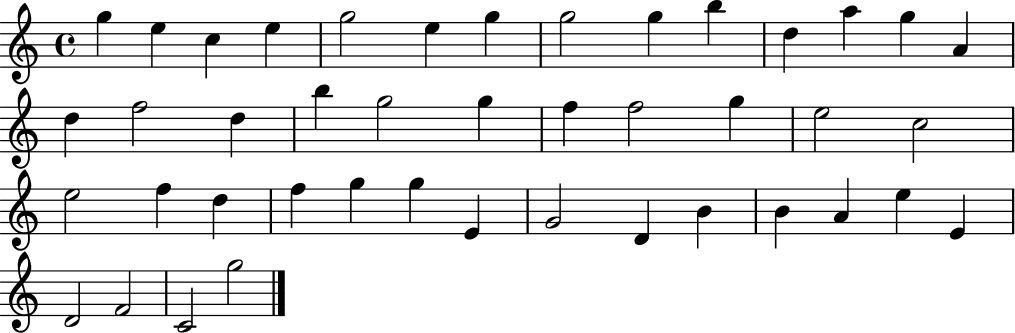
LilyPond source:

{
  \clef treble
  \time 4/4
  \defaultTimeSignature
  \key c \major
  g''4 e''4 c''4 e''4 | g''2 e''4 g''4 | g''2 g''4 b''4 | d''4 a''4 g''4 a'4 | \break d''4 f''2 d''4 | b''4 g''2 g''4 | f''4 f''2 g''4 | e''2 c''2 | \break e''2 f''4 d''4 | f''4 g''4 g''4 e'4 | g'2 d'4 b'4 | b'4 a'4 e''4 e'4 | \break d'2 f'2 | c'2 g''2 | \bar "|."
}